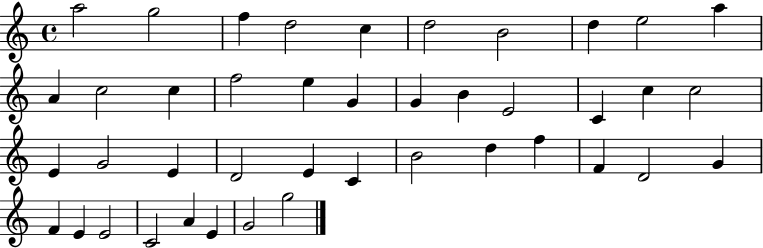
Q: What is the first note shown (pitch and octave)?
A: A5